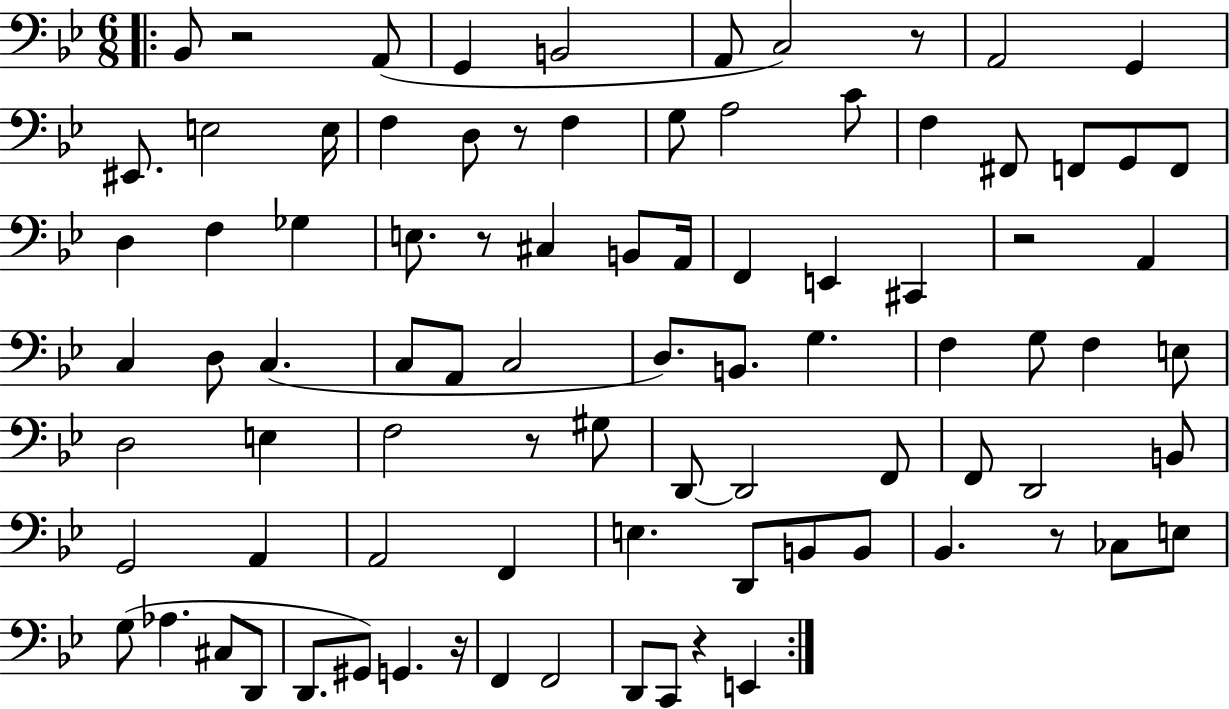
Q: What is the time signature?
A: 6/8